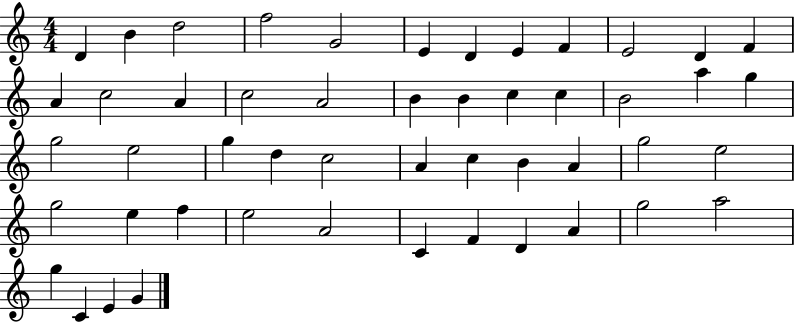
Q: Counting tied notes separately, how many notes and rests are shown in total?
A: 50